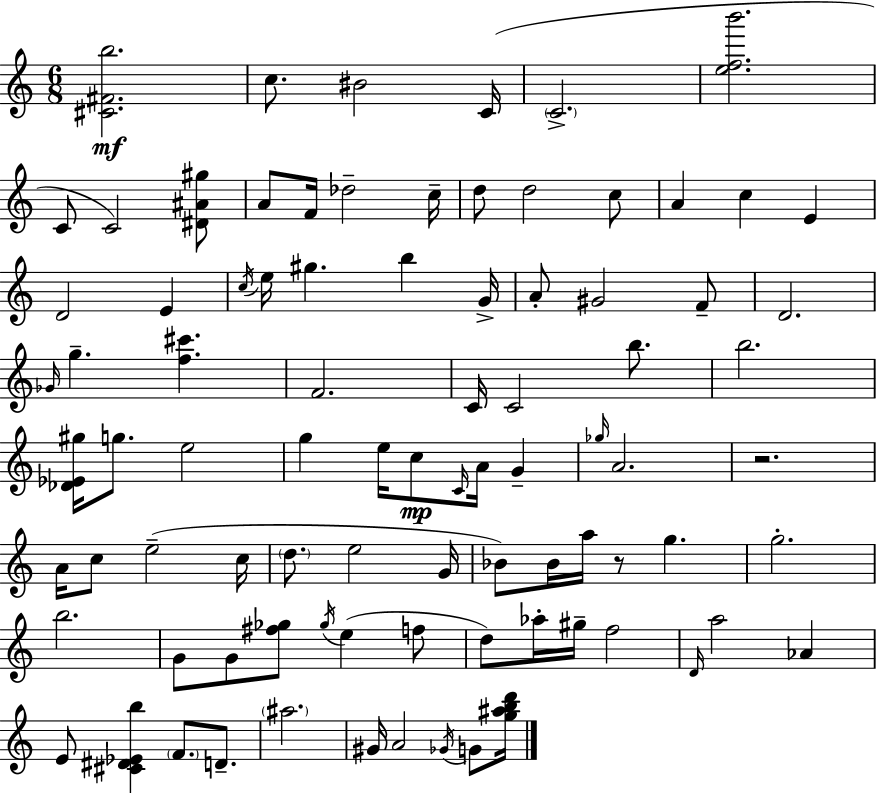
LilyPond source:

{
  \clef treble
  \numericTimeSignature
  \time 6/8
  \key c \major
  <cis' fis' b''>2.\mf | c''8. bis'2 c'16( | \parenthesize c'2.-> | <e'' f'' b'''>2. | \break c'8 c'2) <dis' ais' gis''>8 | a'8 f'16 des''2-- c''16-- | d''8 d''2 c''8 | a'4 c''4 e'4 | \break d'2 e'4 | \acciaccatura { c''16 } e''16 gis''4. b''4 g'16-> | a'8-. gis'2 f'8-- | d'2. | \break \grace { ges'16 } g''4.-- <f'' cis'''>4. | f'2. | c'16 c'2 b''8. | b''2. | \break <des' ees' gis''>16 g''8. e''2 | g''4 e''16 c''8\mp \grace { c'16 } a'16 g'4-- | \grace { ges''16 } a'2. | r2. | \break a'16 c''8 e''2--( c''16 | \parenthesize d''8. e''2 g'16 | bes'8) bes'16 a''16 r8 g''4. | g''2.-. | \break b''2. | g'8 g'8 <fis'' ges''>8 \acciaccatura { ges''16 } e''4( f''8 | d''8) aes''16-. gis''16-- f''2 | \grace { d'16 } a''2 aes'4 | \break e'8 <cis' dis' ees' b''>4 \parenthesize f'8. d'8.-- | \parenthesize ais''2. | gis'16 a'2 \acciaccatura { ges'16 } g'8 <g'' ais'' b'' d'''>16 | \bar "|."
}